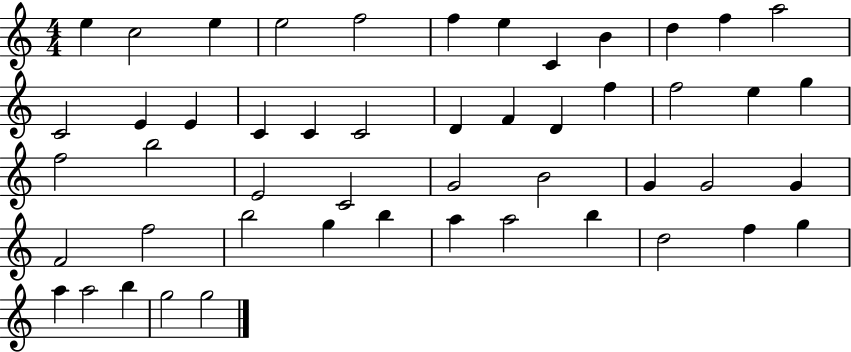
E5/q C5/h E5/q E5/h F5/h F5/q E5/q C4/q B4/q D5/q F5/q A5/h C4/h E4/q E4/q C4/q C4/q C4/h D4/q F4/q D4/q F5/q F5/h E5/q G5/q F5/h B5/h E4/h C4/h G4/h B4/h G4/q G4/h G4/q F4/h F5/h B5/h G5/q B5/q A5/q A5/h B5/q D5/h F5/q G5/q A5/q A5/h B5/q G5/h G5/h